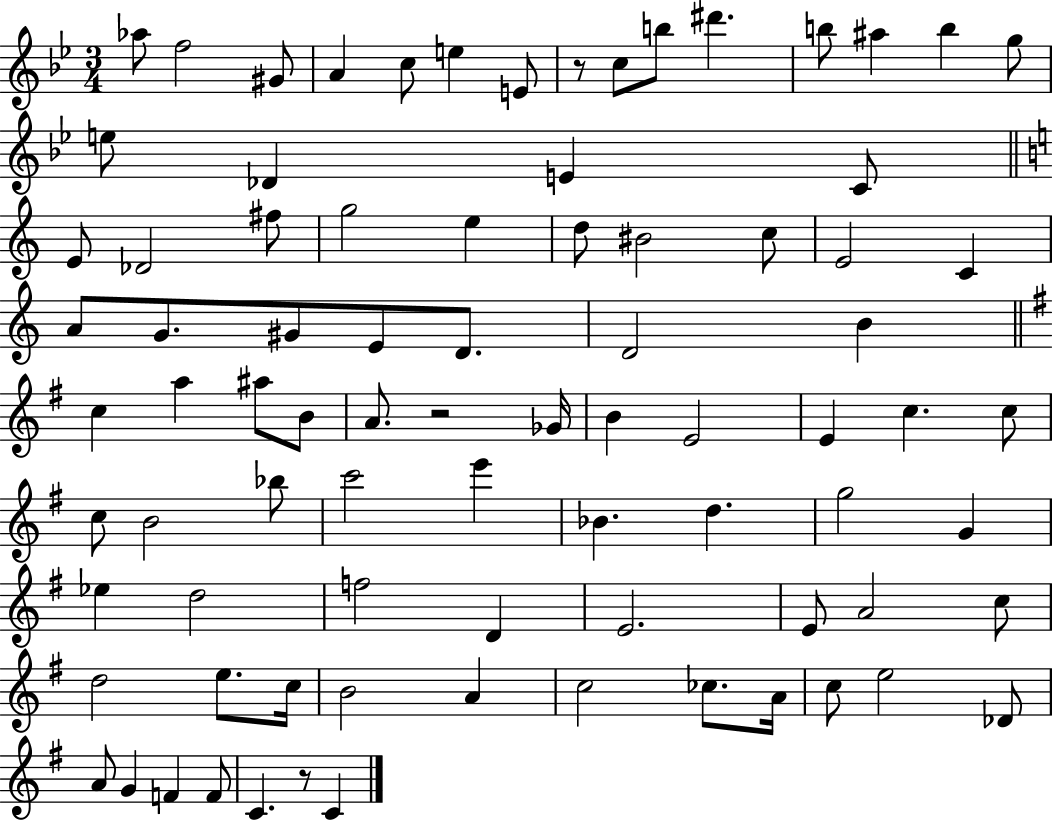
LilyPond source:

{
  \clef treble
  \numericTimeSignature
  \time 3/4
  \key bes \major
  aes''8 f''2 gis'8 | a'4 c''8 e''4 e'8 | r8 c''8 b''8 dis'''4. | b''8 ais''4 b''4 g''8 | \break e''8 des'4 e'4 c'8 | \bar "||" \break \key c \major e'8 des'2 fis''8 | g''2 e''4 | d''8 bis'2 c''8 | e'2 c'4 | \break a'8 g'8. gis'8 e'8 d'8. | d'2 b'4 | \bar "||" \break \key g \major c''4 a''4 ais''8 b'8 | a'8. r2 ges'16 | b'4 e'2 | e'4 c''4. c''8 | \break c''8 b'2 bes''8 | c'''2 e'''4 | bes'4. d''4. | g''2 g'4 | \break ees''4 d''2 | f''2 d'4 | e'2. | e'8 a'2 c''8 | \break d''2 e''8. c''16 | b'2 a'4 | c''2 ces''8. a'16 | c''8 e''2 des'8 | \break a'8 g'4 f'4 f'8 | c'4. r8 c'4 | \bar "|."
}